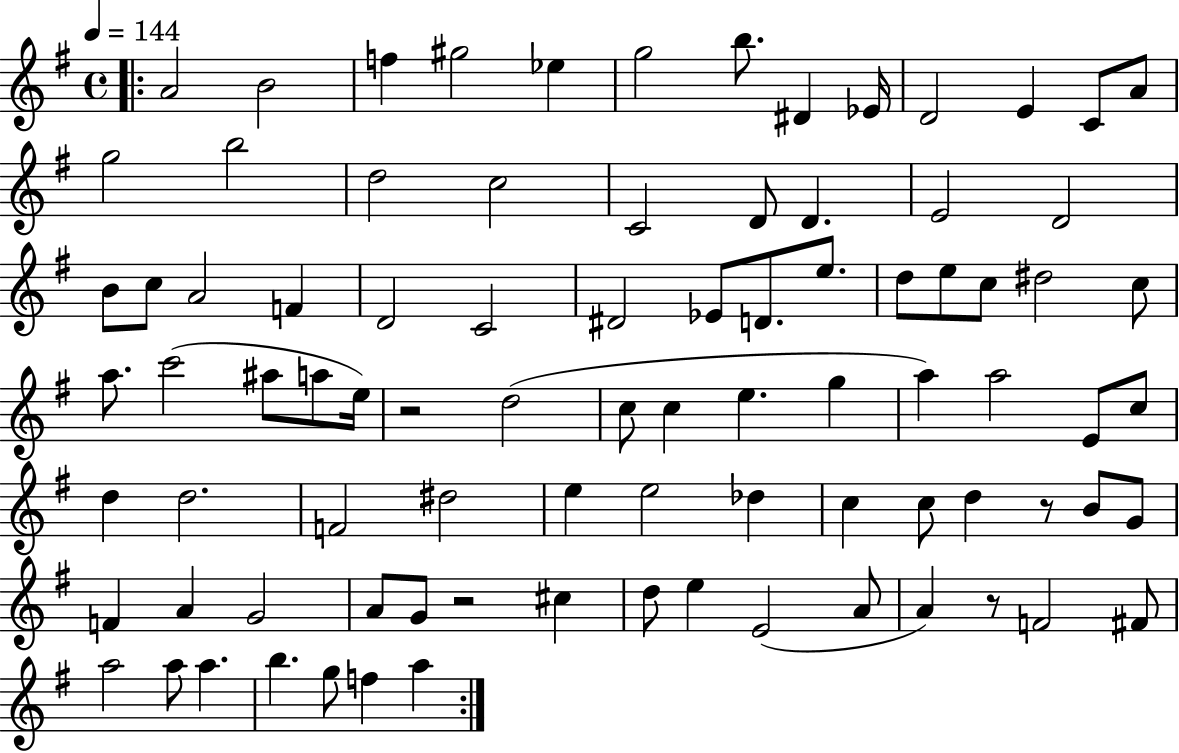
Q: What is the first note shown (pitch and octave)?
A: A4